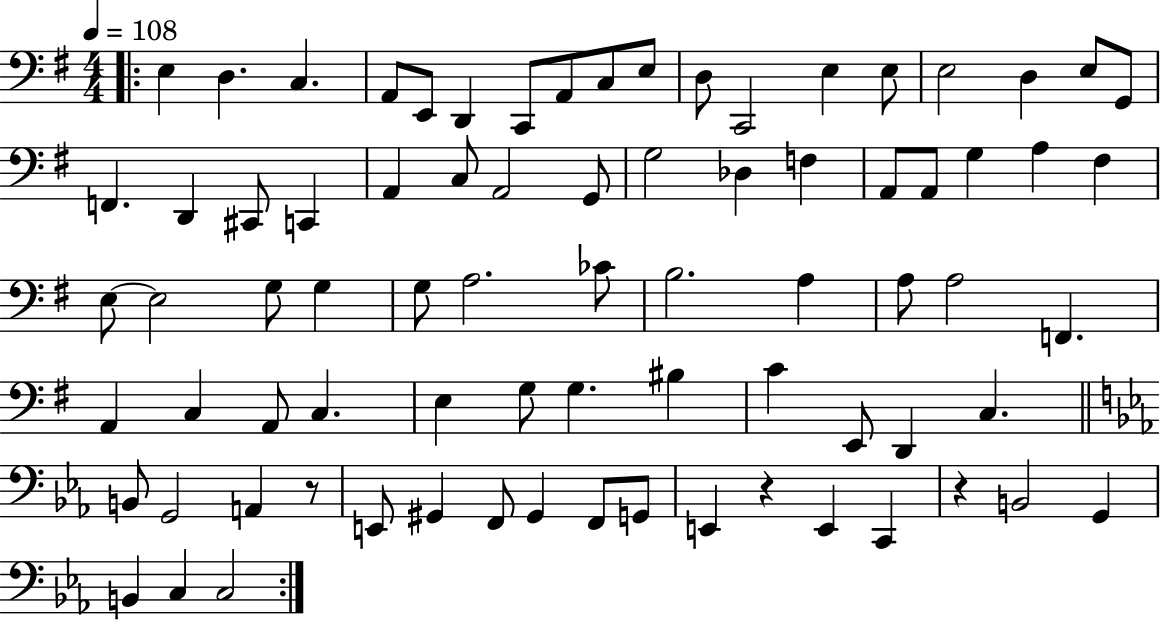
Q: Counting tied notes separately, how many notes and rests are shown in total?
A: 78